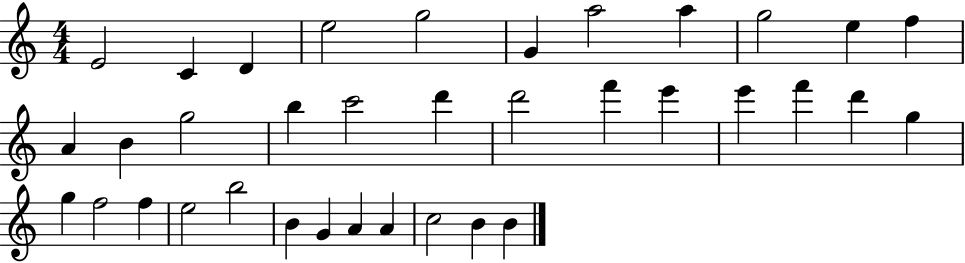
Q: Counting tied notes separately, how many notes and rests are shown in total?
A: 36